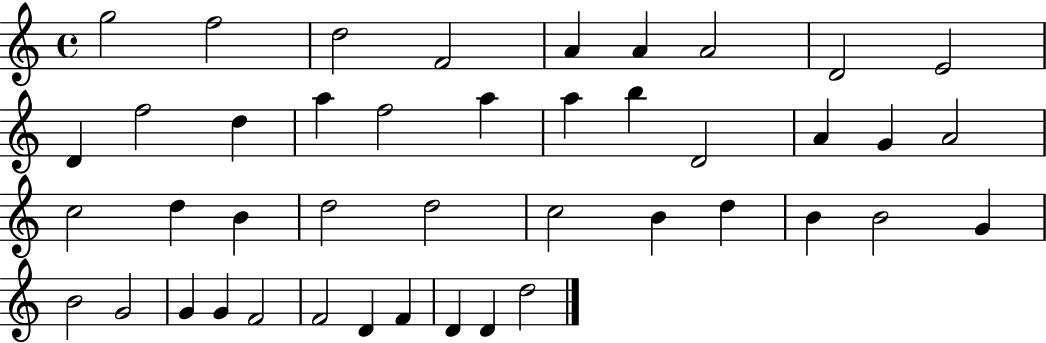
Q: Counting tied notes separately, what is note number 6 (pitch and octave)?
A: A4